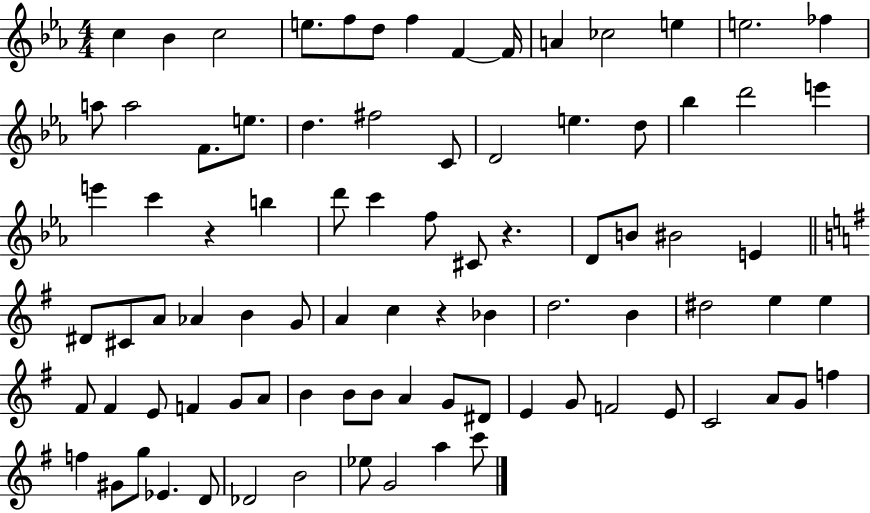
{
  \clef treble
  \numericTimeSignature
  \time 4/4
  \key ees \major
  c''4 bes'4 c''2 | e''8. f''8 d''8 f''4 f'4~ f'16 | a'4 ces''2 e''4 | e''2. fes''4 | \break a''8 a''2 f'8. e''8. | d''4. fis''2 c'8 | d'2 e''4. d''8 | bes''4 d'''2 e'''4 | \break e'''4 c'''4 r4 b''4 | d'''8 c'''4 f''8 cis'8 r4. | d'8 b'8 bis'2 e'4 | \bar "||" \break \key e \minor dis'8 cis'8 a'8 aes'4 b'4 g'8 | a'4 c''4 r4 bes'4 | d''2. b'4 | dis''2 e''4 e''4 | \break fis'8 fis'4 e'8 f'4 g'8 a'8 | b'4 b'8 b'8 a'4 g'8 dis'8 | e'4 g'8 f'2 e'8 | c'2 a'8 g'8 f''4 | \break f''4 gis'8 g''8 ees'4. d'8 | des'2 b'2 | ees''8 g'2 a''4 c'''8 | \bar "|."
}